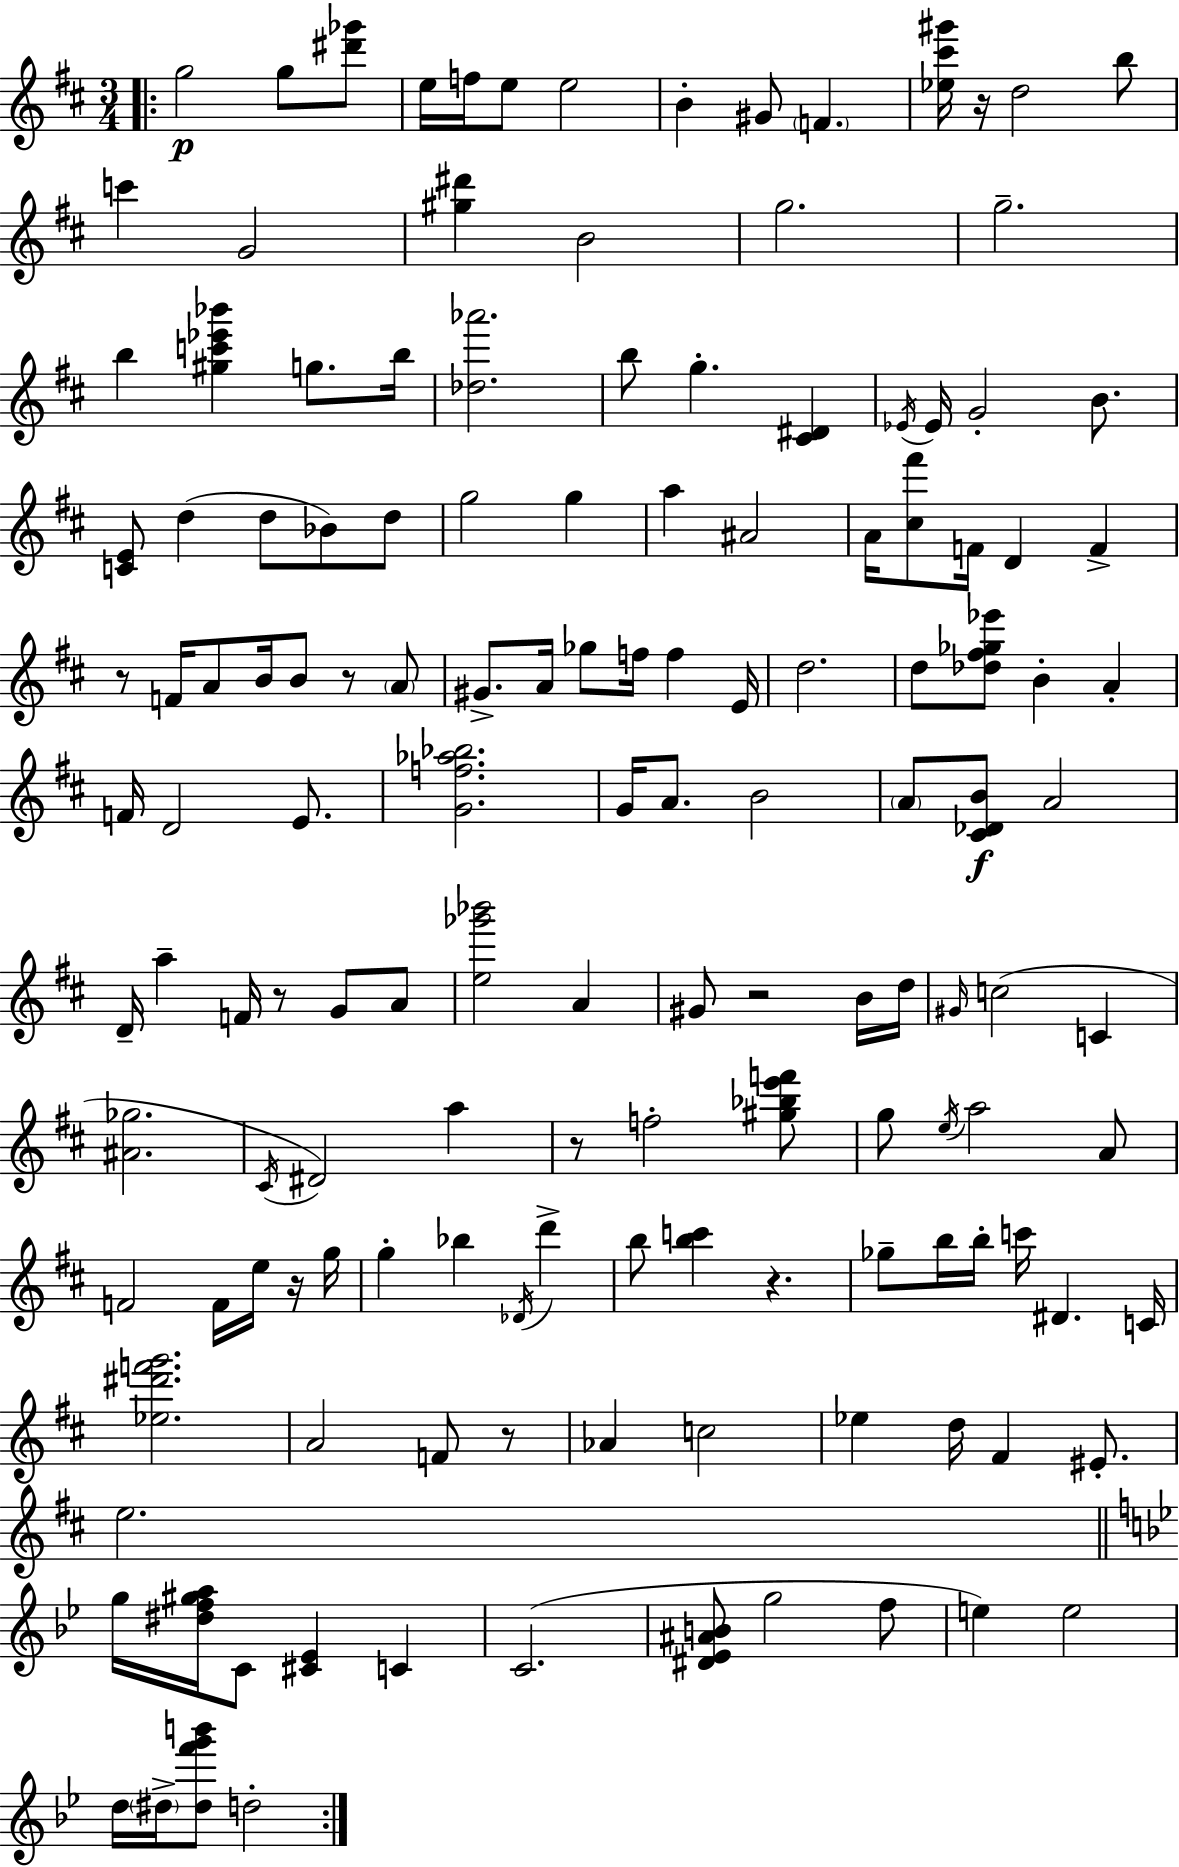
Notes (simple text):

G5/h G5/e [D#6,Gb6]/e E5/s F5/s E5/e E5/h B4/q G#4/e F4/q. [Eb5,C#6,G#6]/s R/s D5/h B5/e C6/q G4/h [G#5,D#6]/q B4/h G5/h. G5/h. B5/q [G#5,C6,Eb6,Bb6]/q G5/e. B5/s [Db5,Ab6]/h. B5/e G5/q. [C#4,D#4]/q {Eb4/s} Eb4/s G4/h B4/e. [C4,E4]/e D5/q D5/e Bb4/e D5/e G5/h G5/q A5/q A#4/h A4/s [C#5,F#6]/e F4/s D4/q F4/q R/e F4/s A4/e B4/s B4/e R/e A4/e G#4/e. A4/s Gb5/e F5/s F5/q E4/s D5/h. D5/e [Db5,F#5,Gb5,Eb6]/e B4/q A4/q F4/s D4/h E4/e. [G4,F5,Ab5,Bb5]/h. G4/s A4/e. B4/h A4/e [C#4,Db4,B4]/e A4/h D4/s A5/q F4/s R/e G4/e A4/e [E5,Gb6,Bb6]/h A4/q G#4/e R/h B4/s D5/s {G#4/s} C5/h C4/q [A#4,Gb5]/h. {C#4/s} D#4/h A5/q R/e F5/h [G#5,Bb5,E6,F6]/e G5/e {E5/s} A5/h A4/e F4/h F4/s E5/s R/s G5/s G5/q Bb5/q {Db4/s} D6/q B5/e [B5,C6]/q R/q. Gb5/e B5/s B5/s C6/s D#4/q. C4/s [Eb5,D#6,F6,G6]/h. A4/h F4/e R/e Ab4/q C5/h Eb5/q D5/s F#4/q E#4/e. E5/h. G5/s [D#5,F5,G#5,A5]/s C4/e [C#4,Eb4]/q C4/q C4/h. [D#4,Eb4,A#4,B4]/e G5/h F5/e E5/q E5/h D5/s D#5/s [D#5,F6,G6,B6]/e D5/h